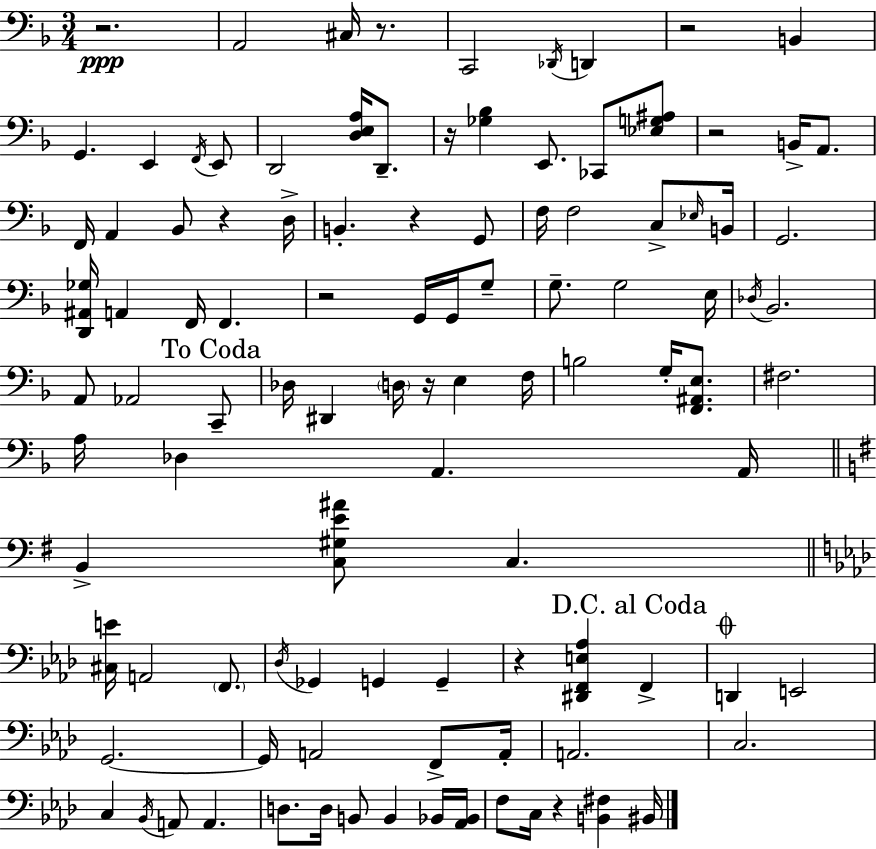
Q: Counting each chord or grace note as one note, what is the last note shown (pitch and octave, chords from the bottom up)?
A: B#2